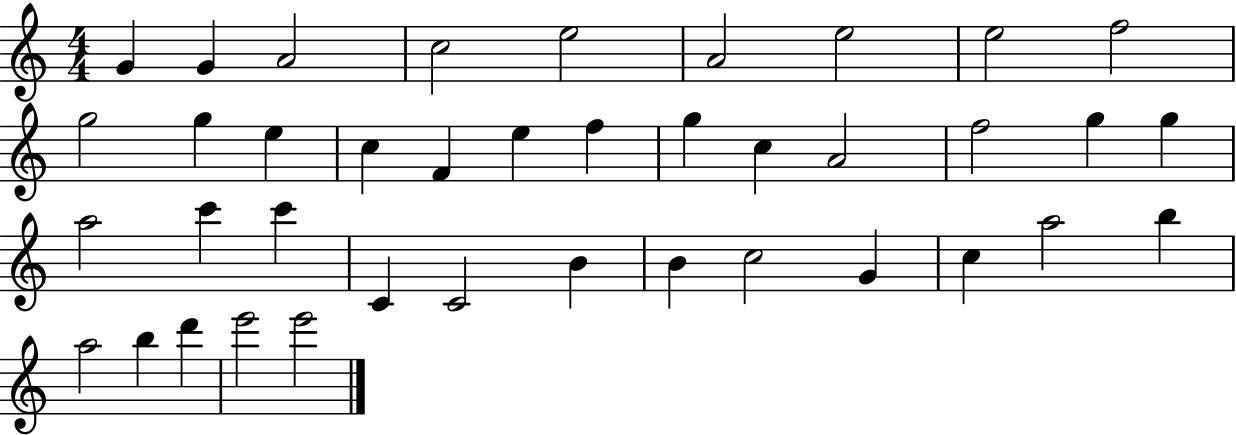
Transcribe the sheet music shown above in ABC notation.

X:1
T:
M:4/4
L:1/8
K:C
G2 G2 A4 | c4 e4 | A4 e4 | e4 f4 |
g4 g2 e2 | c2 F2 e2 f2 | g2 c2 A4 | f4 g2 g2 |
a4 c'2 c'2 | C2 C4 B2 | B2 c4 G2 | c2 a4 b2 |
a4 b2 d'2 | e'4 e'4 |]